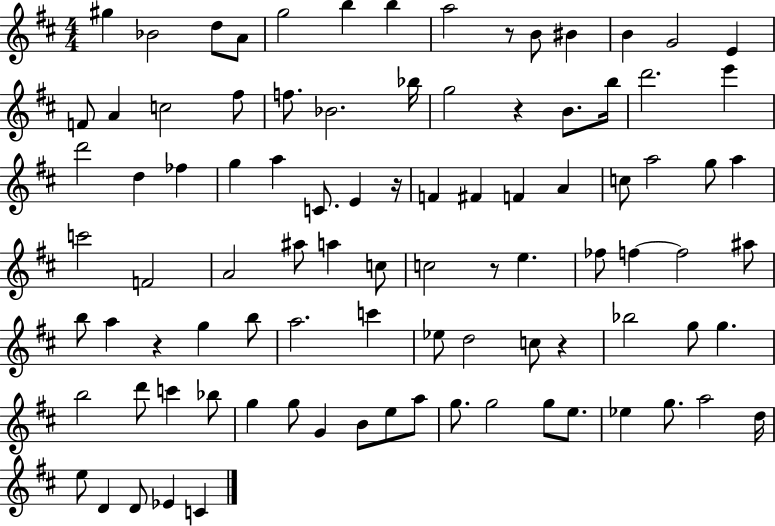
G#5/q Bb4/h D5/e A4/e G5/h B5/q B5/q A5/h R/e B4/e B#4/q B4/q G4/h E4/q F4/e A4/q C5/h F#5/e F5/e. Bb4/h. Bb5/s G5/h R/q B4/e. B5/s D6/h. E6/q D6/h D5/q Fb5/q G5/q A5/q C4/e. E4/q R/s F4/q F#4/q F4/q A4/q C5/e A5/h G5/e A5/q C6/h F4/h A4/h A#5/e A5/q C5/e C5/h R/e E5/q. Fb5/e F5/q F5/h A#5/e B5/e A5/q R/q G5/q B5/e A5/h. C6/q Eb5/e D5/h C5/e R/q Bb5/h G5/e G5/q. B5/h D6/e C6/q Bb5/e G5/q G5/e G4/q B4/e E5/e A5/e G5/e. G5/h G5/e E5/e. Eb5/q G5/e. A5/h D5/s E5/e D4/q D4/e Eb4/q C4/q